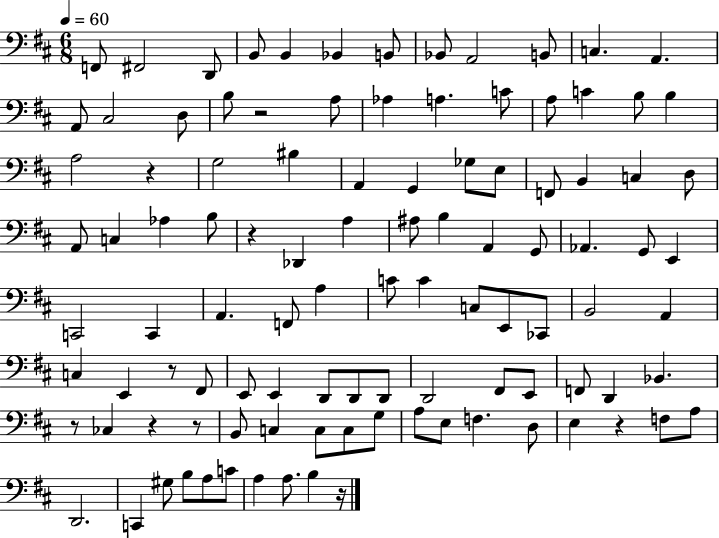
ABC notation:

X:1
T:
M:6/8
L:1/8
Q:1/4=60
K:D clef=bass
=F,, ^F,,4 D,, | B,, B,,2 _B,,2 =B,, | _B,, A,,4 =B,, | =C,3 A,,3 |
A,, C,4 D, | B, z4 A, | _A,2 =A,3 =C | A, =C2 B, B,2 |
A,4 z2 | G,4 ^B,2 | A,,2 G,,2 _G, E, | =F,, B,,2 =C,2 D, |
A,, =C,2 _A,2 B, | z2 _D,,2 A,2 | ^A, B,2 =A,,2 G,, | _A,,3 G,, E,,2 |
=C,,4 =C,,2 | A,,3 =F,, A,2 | =C =C2 =C, E,, _C,, | B,,4 A,,2 |
=C,2 E,,2 z F,, | E,, E,,2 D,, D,, D,, | D,,4 F,, E,, | =F,, D,,2 _B,,3 |
z _C,2 z2 z | B,, =C,2 =C, =C, G, | A, E, =F,3 D, | E,2 z2 =F, A, |
D,,6 | =C,,2 ^G, B, A, =C | A,2 A,3/2 B,2 z/2 |]